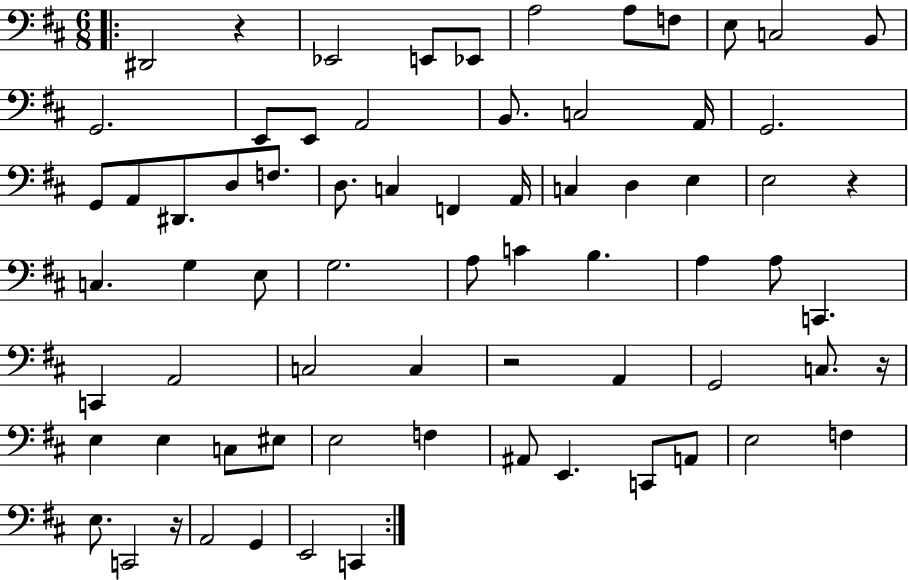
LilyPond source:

{
  \clef bass
  \numericTimeSignature
  \time 6/8
  \key d \major
  \repeat volta 2 { \bar ".|:" dis,2 r4 | ees,2 e,8 ees,8 | a2 a8 f8 | e8 c2 b,8 | \break g,2. | e,8 e,8 a,2 | b,8. c2 a,16 | g,2. | \break g,8 a,8 dis,8. d8 f8. | d8. c4 f,4 a,16 | c4 d4 e4 | e2 r4 | \break c4. g4 e8 | g2. | a8 c'4 b4. | a4 a8 c,4. | \break c,4 a,2 | c2 c4 | r2 a,4 | g,2 c8. r16 | \break e4 e4 c8 eis8 | e2 f4 | ais,8 e,4. c,8 a,8 | e2 f4 | \break e8. c,2 r16 | a,2 g,4 | e,2 c,4 | }
}